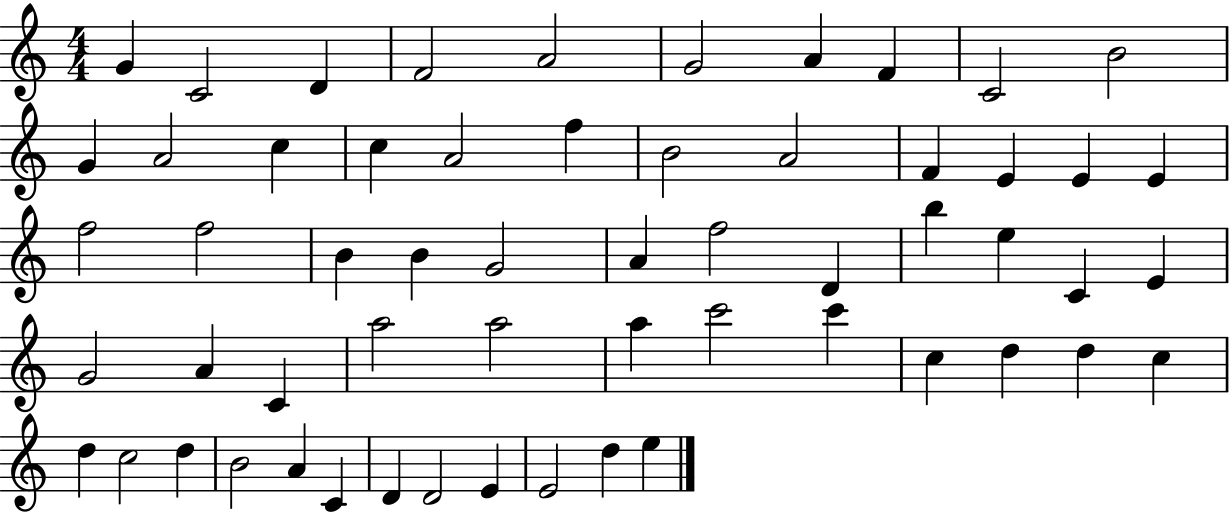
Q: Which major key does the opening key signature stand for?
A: C major